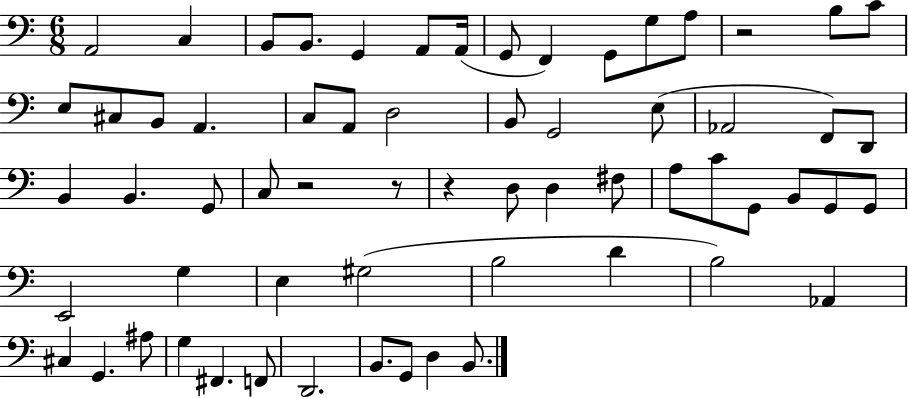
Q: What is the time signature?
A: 6/8